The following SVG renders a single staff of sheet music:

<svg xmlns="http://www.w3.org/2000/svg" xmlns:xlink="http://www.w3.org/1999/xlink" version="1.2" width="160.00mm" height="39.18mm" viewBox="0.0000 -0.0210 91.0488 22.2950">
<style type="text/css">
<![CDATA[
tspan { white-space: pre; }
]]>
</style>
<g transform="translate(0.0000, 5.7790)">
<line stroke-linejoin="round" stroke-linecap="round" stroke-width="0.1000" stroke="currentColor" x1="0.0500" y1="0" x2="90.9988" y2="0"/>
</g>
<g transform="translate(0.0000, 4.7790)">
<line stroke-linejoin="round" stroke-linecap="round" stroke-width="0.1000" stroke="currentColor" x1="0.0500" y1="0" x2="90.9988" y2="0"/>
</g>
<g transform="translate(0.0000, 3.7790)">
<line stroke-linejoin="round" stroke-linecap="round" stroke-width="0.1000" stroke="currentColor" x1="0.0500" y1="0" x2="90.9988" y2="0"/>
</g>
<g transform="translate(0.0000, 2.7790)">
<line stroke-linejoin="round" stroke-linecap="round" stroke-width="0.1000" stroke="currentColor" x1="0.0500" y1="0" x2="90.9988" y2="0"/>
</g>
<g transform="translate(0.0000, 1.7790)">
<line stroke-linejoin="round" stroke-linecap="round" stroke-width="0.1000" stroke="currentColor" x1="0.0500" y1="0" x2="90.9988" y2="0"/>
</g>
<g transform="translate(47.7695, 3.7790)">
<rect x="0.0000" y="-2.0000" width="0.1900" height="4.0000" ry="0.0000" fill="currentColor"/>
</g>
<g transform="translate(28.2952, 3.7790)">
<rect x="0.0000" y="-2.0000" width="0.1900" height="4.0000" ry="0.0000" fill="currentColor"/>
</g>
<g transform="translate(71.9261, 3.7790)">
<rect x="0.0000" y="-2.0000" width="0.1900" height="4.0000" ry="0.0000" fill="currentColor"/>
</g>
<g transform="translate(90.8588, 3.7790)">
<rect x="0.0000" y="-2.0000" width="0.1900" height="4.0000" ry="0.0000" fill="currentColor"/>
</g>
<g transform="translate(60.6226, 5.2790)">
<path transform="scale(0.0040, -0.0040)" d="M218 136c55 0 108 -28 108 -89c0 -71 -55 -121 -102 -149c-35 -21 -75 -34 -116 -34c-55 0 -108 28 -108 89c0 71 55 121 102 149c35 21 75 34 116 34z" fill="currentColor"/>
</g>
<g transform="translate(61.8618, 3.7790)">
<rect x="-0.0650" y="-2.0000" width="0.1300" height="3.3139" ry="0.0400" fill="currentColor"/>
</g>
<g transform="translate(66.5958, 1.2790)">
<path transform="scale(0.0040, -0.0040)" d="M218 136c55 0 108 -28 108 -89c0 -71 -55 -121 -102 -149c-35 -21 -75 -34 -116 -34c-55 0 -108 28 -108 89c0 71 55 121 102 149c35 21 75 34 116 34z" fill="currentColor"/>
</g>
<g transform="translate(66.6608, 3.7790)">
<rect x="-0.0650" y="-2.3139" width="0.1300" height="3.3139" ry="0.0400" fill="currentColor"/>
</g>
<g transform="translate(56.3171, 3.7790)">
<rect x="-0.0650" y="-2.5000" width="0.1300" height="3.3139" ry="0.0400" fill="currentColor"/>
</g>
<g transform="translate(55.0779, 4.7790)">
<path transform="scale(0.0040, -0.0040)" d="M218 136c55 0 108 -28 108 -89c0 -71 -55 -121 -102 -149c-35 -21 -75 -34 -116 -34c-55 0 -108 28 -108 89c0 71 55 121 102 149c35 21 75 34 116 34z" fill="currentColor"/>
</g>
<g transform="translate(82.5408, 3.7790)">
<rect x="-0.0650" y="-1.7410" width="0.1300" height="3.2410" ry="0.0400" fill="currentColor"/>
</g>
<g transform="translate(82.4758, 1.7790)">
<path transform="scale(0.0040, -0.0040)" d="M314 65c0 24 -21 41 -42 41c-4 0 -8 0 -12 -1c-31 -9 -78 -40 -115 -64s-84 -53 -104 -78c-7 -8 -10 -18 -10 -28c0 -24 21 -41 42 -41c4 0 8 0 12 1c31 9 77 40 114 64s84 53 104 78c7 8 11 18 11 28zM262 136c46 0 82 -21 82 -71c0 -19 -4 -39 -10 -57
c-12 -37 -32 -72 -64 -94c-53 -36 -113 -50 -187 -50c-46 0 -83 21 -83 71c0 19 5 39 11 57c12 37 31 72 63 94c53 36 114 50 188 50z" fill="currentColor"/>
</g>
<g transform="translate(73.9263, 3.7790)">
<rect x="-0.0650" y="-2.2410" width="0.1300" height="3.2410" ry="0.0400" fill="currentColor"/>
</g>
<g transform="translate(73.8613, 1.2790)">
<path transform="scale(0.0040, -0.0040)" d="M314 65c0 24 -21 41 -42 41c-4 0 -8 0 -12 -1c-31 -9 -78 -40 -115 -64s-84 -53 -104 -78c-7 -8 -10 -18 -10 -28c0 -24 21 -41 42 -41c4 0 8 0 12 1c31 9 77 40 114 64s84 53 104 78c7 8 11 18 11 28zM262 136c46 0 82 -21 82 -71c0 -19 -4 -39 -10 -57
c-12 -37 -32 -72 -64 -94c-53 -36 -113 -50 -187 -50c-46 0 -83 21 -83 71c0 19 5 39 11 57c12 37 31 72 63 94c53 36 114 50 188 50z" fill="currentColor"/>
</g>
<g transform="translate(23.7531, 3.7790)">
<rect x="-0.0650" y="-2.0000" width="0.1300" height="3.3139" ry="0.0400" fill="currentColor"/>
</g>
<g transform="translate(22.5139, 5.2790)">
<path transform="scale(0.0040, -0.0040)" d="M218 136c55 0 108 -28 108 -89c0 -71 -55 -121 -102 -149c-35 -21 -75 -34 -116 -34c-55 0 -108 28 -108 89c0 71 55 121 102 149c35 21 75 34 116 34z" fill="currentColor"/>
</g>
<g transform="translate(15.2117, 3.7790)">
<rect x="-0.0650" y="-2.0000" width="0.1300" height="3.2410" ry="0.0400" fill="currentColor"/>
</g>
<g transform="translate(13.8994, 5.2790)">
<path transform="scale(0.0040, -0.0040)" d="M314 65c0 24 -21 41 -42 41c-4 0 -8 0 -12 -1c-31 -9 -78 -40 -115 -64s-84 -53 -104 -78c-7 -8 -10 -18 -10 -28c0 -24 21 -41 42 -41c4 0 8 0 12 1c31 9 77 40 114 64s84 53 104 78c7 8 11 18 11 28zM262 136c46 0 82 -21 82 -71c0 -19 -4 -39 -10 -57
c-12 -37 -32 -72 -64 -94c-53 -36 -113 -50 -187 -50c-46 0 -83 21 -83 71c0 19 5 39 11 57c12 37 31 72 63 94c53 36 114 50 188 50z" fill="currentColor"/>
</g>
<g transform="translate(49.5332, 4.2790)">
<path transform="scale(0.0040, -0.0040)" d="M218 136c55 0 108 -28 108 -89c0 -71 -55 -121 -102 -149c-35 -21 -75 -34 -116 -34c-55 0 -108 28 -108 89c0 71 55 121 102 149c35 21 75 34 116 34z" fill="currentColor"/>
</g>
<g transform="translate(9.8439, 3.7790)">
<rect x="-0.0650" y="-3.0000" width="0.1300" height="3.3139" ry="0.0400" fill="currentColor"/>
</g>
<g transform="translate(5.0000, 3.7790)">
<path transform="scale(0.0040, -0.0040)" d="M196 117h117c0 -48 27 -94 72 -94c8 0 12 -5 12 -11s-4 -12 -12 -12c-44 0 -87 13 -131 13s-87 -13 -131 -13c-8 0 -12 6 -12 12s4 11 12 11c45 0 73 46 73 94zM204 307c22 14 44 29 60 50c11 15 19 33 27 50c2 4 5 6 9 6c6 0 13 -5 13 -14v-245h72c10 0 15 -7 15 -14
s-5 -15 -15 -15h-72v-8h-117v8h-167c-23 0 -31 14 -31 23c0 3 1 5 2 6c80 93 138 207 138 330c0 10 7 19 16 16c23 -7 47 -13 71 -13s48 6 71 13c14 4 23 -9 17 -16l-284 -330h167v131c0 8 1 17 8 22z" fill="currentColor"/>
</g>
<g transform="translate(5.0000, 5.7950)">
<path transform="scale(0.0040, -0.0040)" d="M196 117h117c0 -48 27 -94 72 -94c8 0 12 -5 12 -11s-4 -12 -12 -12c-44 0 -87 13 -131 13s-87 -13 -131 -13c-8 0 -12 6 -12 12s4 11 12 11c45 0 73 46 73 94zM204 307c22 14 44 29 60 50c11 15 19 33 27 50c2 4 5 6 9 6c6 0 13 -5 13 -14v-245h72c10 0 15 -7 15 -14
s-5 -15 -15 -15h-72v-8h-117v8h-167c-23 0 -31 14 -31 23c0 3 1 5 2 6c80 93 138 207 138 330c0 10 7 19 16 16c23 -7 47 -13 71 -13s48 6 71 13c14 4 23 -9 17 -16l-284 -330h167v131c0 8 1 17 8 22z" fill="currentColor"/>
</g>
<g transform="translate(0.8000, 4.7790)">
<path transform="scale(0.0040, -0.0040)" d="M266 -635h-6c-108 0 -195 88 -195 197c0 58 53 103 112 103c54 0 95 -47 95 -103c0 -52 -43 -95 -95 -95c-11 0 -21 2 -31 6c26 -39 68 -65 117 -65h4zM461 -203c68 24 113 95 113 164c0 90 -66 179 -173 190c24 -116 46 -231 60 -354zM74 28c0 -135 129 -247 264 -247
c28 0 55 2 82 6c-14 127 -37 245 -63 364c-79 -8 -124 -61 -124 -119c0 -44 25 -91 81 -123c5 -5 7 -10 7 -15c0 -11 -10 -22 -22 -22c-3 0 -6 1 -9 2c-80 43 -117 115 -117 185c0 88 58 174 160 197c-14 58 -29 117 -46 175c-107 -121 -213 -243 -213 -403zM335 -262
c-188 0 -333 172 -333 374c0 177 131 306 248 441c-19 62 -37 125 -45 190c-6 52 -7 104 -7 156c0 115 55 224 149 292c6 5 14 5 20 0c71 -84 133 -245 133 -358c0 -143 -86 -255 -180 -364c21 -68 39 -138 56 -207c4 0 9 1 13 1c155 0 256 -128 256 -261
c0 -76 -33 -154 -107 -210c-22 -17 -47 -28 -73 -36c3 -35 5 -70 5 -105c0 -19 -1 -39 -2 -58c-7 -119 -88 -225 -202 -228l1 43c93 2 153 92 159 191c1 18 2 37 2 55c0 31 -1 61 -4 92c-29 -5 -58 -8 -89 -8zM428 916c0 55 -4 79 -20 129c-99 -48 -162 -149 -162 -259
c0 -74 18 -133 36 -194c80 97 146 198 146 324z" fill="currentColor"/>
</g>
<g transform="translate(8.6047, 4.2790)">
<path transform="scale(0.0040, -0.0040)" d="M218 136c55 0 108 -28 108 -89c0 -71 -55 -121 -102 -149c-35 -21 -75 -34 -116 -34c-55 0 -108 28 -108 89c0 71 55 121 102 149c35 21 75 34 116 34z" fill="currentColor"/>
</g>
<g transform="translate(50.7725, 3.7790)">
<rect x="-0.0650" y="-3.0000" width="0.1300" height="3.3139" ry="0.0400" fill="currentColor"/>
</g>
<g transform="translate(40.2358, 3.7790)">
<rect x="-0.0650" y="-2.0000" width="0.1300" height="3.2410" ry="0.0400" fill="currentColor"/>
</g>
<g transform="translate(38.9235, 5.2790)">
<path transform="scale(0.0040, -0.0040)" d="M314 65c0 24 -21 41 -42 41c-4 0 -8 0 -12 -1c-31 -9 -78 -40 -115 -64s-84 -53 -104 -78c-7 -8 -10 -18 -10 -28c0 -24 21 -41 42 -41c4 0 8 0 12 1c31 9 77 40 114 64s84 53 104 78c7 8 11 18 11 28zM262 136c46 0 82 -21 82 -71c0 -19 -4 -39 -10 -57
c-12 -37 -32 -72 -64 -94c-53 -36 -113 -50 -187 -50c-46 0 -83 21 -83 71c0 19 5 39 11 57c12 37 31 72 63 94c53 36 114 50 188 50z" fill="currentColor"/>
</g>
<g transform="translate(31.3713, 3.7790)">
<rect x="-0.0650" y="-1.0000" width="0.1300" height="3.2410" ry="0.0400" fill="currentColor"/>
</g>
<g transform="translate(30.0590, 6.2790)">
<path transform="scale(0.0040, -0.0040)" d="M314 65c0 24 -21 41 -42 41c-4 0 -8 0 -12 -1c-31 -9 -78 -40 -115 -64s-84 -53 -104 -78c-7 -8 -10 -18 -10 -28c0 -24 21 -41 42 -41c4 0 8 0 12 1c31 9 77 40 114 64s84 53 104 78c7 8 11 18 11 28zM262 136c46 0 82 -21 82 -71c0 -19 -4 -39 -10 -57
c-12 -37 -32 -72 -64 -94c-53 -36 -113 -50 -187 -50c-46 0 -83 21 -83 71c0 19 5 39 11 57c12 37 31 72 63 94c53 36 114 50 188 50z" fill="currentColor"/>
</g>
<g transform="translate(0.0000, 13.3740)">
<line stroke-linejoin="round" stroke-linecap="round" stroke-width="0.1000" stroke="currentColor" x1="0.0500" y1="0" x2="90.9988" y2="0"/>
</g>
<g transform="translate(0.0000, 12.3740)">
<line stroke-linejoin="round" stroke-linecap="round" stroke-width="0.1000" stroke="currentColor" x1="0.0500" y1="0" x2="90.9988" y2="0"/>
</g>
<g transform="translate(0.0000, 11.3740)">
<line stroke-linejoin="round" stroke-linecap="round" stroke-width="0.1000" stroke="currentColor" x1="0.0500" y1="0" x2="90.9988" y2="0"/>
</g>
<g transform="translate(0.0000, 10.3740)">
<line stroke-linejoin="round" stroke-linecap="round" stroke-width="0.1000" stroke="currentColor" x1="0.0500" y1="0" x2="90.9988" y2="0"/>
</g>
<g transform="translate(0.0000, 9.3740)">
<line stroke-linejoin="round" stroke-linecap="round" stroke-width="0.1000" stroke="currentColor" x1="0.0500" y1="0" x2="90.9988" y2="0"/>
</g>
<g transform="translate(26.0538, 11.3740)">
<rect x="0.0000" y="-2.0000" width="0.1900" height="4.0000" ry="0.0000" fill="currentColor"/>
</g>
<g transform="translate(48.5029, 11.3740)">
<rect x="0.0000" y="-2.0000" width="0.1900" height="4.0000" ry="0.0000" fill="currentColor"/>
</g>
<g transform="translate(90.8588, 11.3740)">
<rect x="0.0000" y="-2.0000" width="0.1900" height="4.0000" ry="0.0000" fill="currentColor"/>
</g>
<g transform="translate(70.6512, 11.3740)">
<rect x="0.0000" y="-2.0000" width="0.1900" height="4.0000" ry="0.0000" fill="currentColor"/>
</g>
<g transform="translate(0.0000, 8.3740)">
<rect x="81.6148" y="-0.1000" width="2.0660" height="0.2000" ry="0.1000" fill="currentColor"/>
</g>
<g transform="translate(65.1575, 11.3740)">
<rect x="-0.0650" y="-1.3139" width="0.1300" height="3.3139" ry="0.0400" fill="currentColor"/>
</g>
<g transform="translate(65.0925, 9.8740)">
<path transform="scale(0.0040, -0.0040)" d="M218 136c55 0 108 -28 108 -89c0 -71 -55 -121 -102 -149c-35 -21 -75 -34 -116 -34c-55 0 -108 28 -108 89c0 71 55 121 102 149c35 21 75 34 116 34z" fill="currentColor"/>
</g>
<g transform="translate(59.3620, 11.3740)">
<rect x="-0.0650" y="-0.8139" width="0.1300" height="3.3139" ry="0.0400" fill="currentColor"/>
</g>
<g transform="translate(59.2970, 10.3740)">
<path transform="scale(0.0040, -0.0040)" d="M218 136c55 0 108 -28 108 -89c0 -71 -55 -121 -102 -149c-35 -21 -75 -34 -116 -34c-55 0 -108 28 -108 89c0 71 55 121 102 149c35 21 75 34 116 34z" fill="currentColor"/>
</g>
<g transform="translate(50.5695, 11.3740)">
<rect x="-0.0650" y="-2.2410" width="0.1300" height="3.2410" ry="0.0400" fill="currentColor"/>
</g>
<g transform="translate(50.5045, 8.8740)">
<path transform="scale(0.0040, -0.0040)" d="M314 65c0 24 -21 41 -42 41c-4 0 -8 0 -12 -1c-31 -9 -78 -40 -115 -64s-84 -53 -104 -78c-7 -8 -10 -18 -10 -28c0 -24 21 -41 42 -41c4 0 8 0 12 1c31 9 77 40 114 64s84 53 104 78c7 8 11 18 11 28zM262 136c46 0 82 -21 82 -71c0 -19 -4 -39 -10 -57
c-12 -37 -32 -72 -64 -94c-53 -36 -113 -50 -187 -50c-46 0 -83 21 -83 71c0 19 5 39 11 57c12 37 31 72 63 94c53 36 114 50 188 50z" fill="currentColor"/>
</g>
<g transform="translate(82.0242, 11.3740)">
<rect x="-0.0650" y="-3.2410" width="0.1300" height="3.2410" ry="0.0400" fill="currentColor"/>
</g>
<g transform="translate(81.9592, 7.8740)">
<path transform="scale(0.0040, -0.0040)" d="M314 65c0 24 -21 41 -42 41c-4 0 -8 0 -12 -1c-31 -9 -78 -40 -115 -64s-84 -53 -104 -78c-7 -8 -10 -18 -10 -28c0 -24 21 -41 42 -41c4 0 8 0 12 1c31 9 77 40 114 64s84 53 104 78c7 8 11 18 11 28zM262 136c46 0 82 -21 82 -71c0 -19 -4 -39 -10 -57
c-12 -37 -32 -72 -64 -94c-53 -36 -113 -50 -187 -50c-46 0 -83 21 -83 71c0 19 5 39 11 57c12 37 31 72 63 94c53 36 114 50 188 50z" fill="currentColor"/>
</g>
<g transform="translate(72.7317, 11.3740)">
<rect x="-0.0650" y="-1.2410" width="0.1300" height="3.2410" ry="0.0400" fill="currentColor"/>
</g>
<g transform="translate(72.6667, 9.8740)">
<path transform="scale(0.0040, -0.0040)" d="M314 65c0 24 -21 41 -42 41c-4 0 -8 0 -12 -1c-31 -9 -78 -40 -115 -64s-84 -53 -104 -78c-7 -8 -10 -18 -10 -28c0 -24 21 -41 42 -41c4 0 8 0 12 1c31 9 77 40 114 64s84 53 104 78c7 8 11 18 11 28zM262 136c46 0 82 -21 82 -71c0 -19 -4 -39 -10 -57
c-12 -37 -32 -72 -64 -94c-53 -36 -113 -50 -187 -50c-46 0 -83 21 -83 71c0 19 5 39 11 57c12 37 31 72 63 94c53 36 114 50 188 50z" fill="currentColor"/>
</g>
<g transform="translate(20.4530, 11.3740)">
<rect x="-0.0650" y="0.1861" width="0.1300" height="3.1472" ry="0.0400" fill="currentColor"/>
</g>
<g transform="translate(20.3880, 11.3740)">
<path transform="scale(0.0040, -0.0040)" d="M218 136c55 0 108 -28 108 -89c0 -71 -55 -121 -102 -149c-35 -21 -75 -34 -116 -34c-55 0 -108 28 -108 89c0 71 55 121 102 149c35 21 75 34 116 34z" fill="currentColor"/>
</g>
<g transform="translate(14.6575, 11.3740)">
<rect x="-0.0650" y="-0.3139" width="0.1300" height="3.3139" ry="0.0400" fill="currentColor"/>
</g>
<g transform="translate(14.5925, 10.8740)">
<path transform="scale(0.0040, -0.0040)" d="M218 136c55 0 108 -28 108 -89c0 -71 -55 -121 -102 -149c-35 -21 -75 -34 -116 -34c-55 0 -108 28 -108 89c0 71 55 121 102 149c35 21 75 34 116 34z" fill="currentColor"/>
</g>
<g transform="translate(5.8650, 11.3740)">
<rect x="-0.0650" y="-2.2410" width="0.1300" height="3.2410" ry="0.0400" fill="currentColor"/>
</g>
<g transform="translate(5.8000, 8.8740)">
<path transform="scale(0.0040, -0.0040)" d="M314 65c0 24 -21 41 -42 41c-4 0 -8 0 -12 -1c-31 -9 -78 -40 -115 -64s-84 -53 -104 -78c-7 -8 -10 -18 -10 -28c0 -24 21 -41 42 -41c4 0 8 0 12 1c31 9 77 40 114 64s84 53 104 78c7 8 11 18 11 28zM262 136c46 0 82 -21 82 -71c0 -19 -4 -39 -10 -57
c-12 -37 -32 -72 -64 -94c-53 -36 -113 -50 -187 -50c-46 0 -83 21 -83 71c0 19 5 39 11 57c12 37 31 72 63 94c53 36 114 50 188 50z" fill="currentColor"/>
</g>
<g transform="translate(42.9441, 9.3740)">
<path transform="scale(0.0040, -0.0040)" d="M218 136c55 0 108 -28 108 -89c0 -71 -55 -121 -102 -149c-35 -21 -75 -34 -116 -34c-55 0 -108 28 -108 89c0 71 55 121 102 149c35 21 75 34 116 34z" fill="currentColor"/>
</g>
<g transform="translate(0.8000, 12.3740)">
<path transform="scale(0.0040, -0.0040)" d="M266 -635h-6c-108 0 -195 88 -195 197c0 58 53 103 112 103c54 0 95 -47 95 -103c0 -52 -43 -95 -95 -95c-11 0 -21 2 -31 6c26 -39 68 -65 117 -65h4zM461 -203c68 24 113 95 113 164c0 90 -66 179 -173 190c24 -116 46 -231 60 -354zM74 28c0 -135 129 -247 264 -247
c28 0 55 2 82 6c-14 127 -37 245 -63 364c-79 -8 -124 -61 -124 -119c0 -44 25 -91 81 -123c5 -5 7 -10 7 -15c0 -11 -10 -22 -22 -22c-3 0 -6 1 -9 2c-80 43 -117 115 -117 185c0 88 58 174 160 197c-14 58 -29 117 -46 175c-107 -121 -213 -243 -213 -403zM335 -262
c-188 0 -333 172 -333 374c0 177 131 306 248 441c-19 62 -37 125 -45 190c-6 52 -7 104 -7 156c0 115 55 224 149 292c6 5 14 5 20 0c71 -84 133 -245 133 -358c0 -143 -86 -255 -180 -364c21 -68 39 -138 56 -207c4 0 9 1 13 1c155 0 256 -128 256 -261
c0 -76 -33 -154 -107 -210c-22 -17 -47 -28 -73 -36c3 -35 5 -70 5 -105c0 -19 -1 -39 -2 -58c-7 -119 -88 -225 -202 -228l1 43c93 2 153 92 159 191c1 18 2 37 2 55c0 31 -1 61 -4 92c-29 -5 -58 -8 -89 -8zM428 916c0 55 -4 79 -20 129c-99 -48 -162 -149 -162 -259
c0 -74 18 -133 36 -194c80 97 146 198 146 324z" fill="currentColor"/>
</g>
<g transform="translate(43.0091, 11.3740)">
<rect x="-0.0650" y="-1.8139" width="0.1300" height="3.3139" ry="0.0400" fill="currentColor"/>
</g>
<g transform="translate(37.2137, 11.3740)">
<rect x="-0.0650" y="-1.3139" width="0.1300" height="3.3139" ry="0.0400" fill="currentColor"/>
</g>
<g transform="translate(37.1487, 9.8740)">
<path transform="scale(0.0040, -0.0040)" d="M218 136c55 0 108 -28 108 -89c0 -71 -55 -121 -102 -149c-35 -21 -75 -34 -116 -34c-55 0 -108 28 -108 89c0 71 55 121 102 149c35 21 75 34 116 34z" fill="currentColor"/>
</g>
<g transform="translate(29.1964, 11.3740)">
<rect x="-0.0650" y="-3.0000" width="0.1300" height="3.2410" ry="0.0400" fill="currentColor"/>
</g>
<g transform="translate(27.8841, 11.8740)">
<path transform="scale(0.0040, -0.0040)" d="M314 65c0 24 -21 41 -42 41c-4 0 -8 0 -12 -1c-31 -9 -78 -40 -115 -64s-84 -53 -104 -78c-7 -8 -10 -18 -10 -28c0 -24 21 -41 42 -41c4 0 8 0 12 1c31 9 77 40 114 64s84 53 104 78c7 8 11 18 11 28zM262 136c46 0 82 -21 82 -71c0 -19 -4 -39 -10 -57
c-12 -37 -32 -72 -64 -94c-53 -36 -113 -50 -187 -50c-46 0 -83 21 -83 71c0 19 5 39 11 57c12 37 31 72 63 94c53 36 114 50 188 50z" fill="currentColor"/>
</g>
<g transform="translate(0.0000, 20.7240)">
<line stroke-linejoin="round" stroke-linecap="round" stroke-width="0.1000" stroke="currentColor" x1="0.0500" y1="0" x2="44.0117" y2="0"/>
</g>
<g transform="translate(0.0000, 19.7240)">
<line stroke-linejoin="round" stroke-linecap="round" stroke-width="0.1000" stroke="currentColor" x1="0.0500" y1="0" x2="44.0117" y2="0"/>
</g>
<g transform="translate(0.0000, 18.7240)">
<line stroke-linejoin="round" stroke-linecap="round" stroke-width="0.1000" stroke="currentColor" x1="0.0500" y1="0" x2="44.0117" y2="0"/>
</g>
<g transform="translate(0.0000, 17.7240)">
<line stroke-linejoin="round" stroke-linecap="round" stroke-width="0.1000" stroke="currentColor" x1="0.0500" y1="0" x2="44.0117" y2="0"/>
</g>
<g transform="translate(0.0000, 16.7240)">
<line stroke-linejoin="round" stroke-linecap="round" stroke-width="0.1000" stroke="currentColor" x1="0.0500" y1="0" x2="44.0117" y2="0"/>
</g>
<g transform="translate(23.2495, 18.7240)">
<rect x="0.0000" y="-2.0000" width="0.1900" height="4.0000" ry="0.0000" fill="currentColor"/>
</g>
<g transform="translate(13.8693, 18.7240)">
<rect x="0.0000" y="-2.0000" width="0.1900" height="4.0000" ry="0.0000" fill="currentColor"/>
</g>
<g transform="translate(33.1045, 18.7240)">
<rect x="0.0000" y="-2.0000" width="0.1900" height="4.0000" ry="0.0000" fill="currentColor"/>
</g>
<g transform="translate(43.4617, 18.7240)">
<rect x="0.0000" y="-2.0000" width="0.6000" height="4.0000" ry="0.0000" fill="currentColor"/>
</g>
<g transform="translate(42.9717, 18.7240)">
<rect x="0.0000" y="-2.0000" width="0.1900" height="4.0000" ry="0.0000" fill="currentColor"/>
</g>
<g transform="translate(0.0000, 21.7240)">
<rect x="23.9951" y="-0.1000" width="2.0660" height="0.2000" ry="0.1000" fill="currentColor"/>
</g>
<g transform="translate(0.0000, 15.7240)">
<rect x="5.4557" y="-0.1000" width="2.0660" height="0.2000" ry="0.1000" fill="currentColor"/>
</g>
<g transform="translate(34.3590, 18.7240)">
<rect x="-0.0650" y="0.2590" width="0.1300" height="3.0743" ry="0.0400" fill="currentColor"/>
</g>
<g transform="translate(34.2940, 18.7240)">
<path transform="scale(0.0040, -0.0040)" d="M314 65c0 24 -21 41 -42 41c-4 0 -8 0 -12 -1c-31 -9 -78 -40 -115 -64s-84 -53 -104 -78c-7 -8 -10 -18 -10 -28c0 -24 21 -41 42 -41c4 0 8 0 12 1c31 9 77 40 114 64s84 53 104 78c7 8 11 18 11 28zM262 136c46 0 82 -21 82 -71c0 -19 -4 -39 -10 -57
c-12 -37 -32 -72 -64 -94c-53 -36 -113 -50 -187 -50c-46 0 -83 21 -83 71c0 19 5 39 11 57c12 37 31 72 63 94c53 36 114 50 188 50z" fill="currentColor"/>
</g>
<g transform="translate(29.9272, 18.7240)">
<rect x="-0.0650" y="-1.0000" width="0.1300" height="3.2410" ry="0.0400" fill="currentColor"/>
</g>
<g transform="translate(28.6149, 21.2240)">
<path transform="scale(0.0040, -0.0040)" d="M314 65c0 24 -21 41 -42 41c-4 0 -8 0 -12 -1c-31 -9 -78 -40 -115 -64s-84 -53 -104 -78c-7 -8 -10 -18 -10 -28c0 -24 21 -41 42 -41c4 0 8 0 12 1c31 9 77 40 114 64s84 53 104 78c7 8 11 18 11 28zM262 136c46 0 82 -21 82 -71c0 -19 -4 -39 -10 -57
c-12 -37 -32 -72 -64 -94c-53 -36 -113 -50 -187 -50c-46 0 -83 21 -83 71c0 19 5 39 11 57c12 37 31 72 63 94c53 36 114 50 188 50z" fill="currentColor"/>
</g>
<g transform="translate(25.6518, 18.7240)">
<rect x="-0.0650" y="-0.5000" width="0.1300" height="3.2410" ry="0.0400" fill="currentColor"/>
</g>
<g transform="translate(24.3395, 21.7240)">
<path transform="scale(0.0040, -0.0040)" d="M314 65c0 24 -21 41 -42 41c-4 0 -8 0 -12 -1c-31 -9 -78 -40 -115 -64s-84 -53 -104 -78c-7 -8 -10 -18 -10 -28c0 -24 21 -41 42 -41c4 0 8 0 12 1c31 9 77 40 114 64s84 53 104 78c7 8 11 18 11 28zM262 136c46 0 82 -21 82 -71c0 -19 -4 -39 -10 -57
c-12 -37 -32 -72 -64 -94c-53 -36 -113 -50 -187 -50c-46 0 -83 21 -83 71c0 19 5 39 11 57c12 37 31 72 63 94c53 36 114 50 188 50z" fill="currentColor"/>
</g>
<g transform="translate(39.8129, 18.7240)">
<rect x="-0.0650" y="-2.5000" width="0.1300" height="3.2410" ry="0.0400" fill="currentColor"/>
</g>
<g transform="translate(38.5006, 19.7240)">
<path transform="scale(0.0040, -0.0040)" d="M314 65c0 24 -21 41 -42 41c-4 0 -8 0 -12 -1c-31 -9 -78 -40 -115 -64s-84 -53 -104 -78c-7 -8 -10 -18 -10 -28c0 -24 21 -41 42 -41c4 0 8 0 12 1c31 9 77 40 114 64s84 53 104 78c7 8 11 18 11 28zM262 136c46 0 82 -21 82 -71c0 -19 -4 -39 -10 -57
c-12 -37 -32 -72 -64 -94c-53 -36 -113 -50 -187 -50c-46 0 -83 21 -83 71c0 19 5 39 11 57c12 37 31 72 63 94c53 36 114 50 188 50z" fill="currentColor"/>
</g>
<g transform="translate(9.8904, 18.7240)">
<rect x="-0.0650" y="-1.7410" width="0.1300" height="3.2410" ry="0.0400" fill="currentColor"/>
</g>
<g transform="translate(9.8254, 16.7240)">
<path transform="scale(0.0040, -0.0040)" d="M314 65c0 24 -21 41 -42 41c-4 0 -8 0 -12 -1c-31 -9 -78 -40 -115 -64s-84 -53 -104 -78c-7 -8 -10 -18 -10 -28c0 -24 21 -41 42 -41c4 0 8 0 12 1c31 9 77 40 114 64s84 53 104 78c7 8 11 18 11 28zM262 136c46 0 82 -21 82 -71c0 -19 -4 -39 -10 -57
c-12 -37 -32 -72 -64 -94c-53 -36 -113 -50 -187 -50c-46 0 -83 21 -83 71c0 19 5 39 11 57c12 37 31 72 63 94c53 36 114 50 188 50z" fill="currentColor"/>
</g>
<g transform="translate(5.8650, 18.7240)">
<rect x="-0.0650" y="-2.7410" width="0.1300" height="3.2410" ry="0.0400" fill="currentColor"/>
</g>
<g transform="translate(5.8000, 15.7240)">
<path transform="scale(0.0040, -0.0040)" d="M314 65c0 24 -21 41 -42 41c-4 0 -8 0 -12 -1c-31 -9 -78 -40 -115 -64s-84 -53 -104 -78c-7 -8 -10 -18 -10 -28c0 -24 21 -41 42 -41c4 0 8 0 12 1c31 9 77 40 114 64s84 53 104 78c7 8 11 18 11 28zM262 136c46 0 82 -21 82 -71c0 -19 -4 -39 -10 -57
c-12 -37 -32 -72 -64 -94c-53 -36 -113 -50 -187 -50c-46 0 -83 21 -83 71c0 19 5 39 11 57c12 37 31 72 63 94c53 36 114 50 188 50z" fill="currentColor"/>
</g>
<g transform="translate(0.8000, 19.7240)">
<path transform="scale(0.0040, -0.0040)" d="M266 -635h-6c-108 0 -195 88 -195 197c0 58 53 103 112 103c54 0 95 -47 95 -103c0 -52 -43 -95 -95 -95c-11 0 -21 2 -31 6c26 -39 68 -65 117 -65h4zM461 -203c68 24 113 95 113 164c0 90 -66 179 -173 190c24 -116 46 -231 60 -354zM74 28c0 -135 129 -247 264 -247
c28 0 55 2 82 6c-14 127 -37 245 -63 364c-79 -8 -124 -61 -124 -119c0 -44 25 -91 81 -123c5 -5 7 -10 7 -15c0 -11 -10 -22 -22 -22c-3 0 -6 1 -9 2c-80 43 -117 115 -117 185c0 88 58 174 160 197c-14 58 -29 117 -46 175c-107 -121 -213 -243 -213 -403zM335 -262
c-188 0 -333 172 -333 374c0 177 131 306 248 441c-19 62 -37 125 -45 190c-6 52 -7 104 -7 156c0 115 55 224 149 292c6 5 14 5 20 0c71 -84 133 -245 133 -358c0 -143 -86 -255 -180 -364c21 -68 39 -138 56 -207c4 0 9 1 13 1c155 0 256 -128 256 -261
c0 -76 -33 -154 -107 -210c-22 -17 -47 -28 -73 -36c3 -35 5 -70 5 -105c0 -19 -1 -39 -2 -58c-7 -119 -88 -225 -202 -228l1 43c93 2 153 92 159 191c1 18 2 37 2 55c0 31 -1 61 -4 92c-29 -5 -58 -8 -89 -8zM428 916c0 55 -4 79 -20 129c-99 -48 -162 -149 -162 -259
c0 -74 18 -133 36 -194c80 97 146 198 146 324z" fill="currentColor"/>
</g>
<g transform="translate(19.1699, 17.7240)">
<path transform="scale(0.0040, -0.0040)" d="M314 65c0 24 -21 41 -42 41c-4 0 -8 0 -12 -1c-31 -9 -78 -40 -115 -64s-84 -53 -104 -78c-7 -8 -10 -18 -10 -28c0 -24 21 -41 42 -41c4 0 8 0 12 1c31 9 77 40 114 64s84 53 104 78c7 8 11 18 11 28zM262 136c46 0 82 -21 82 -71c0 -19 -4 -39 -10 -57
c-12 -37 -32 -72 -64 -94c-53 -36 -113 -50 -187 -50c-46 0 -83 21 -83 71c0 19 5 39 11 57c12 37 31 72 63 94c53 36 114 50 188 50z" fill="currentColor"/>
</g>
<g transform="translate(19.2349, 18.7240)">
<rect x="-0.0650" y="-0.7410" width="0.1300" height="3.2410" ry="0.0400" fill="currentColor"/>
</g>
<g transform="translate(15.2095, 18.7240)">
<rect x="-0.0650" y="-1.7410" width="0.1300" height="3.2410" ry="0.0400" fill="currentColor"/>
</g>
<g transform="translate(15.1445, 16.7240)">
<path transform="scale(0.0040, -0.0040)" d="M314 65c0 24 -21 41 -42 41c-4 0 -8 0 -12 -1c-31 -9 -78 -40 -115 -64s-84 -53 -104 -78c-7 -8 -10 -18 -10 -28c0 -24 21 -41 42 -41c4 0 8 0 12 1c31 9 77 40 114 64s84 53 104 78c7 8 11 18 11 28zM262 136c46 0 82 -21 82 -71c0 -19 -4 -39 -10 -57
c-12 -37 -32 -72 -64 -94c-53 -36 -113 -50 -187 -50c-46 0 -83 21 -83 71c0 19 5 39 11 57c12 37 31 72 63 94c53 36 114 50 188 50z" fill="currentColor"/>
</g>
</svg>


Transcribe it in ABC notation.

X:1
T:
M:4/4
L:1/8
K:C
A2 F4 F2 | D4 F4 | A2 G2 F2 g2 | g4 f4 |
g4 c2 B2 | A4 e2 f2 | g4 d2 e2 | e4 b4 |
a4 f4 | f4 d4 | C4 D4 | B4 G4 |]